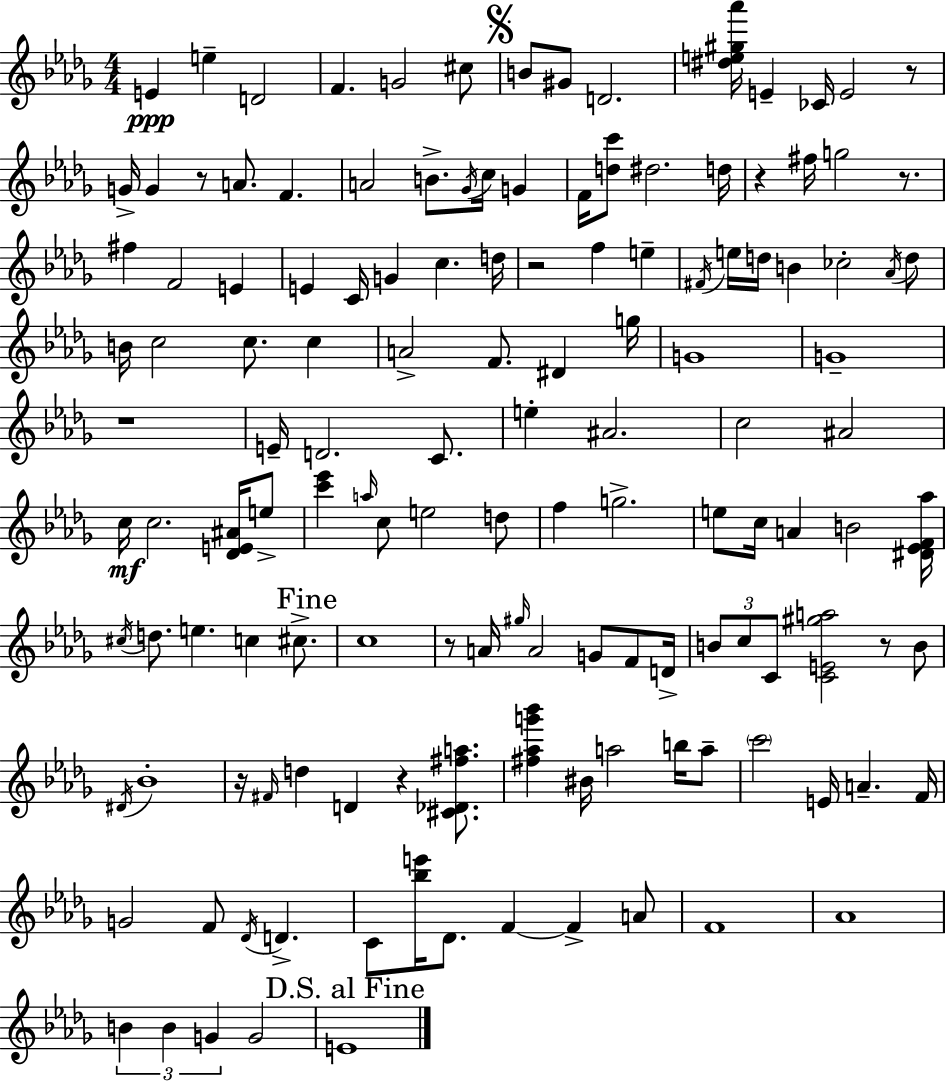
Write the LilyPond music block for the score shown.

{
  \clef treble
  \numericTimeSignature
  \time 4/4
  \key bes \minor
  e'4\ppp e''4-- d'2 | f'4. g'2 cis''8 | \mark \markup { \musicglyph "scripts.segno" } b'8 gis'8 d'2. | <dis'' e'' gis'' aes'''>16 e'4-- ces'16 e'2 r8 | \break g'16-> g'4 r8 a'8. f'4. | a'2 b'8.-> \acciaccatura { ges'16 } c''16 g'4 | f'16 <d'' c'''>8 dis''2. d''16 | r4 fis''16 g''2 r8. | \break fis''4 f'2 e'4 | e'4 c'16 g'4 c''4. d''16 | r2 f''4 e''4-- | \acciaccatura { fis'16 } e''16 d''16 b'4 ces''2-. \acciaccatura { aes'16 } d''8 | \break b'16 c''2 c''8. c''4 | a'2-> f'8. dis'4 g''16 | g'1 | g'1-- | \break r1 | e'16-- d'2. c'8. | e''4-. ais'2. | c''2 ais'2 | \break c''16\mf c''2. <des' e' ais'>16 e''8-> | <c''' ees'''>4 \grace { a''16 } c''8 e''2 d''8 | f''4 g''2.-> | e''8 c''16 a'4 b'2 <dis' ees' f' aes''>16 | \break \acciaccatura { cis''16 } d''8. e''4. c''4 cis''8.-> | \once \override Score.RehearsalMark.break-visibility = #begin-of-line-invisible \once \override Score.RehearsalMark.self-alignment-X = #RIGHT \mark "Fine" c''1 | r8 a'16 \grace { gis''16 } a'2 g'8 f'8 d'16-> | \tuplet 3/2 { b'8 c''8 c'8 } <c' e' gis'' a''>2 r8 b'8 | \break \acciaccatura { dis'16 } bes'1-. | r16 \grace { fis'16 } d''4 d'4 r4 <cis' des' fis'' a''>8. | <fis'' aes'' g''' bes'''>4 bis'16 a''2 b''16 a''8-- | \parenthesize c'''2 e'16 a'4.-- f'16 | \break g'2 f'8 \acciaccatura { des'16 } d'4.-> | c'8 <bes'' e'''>16 des'8. f'4~ f'4-> a'8 | f'1 | aes'1 | \break \tuplet 3/2 { b'4 b'4 g'4 } g'2 | e'1 | \once \override Score.RehearsalMark.break-visibility = #begin-of-line-invisible \once \override Score.RehearsalMark.self-alignment-X = #RIGHT \mark "D.S. al Fine" \bar "|."
}